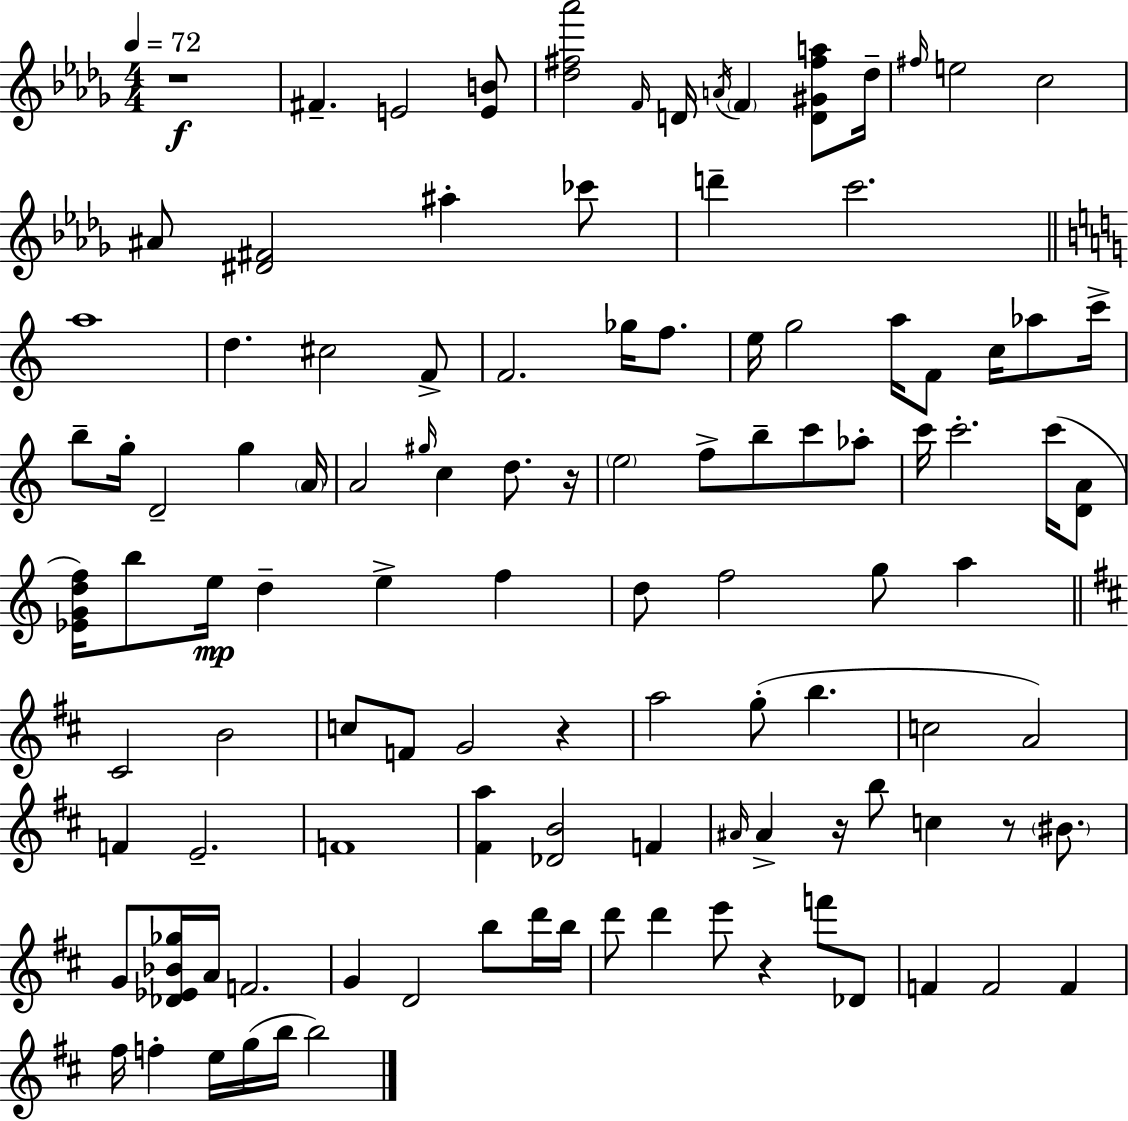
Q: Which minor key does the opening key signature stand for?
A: Bb minor